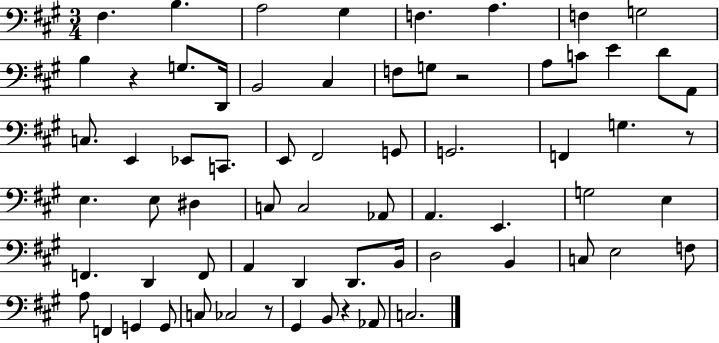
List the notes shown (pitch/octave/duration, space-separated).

F#3/q. B3/q. A3/h G#3/q F3/q. A3/q. F3/q G3/h B3/q R/q G3/e. D2/s B2/h C#3/q F3/e G3/e R/h A3/e C4/e E4/q D4/e A2/e C3/e. E2/q Eb2/e C2/e. E2/e F#2/h G2/e G2/h. F2/q G3/q. R/e E3/q. E3/e D#3/q C3/e C3/h Ab2/e A2/q. E2/q. G3/h E3/q F2/q. D2/q F2/e A2/q D2/q D2/e. B2/s D3/h B2/q C3/e E3/h F3/e A3/e F2/q G2/q G2/e C3/e Cb3/h R/e G#2/q B2/e R/q Ab2/e C3/h.